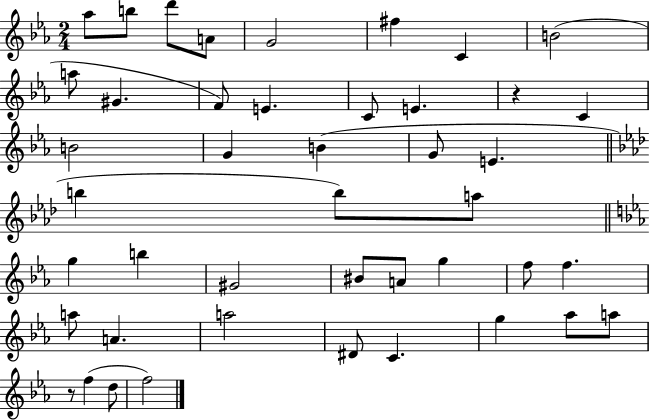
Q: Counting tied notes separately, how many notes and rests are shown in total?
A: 44